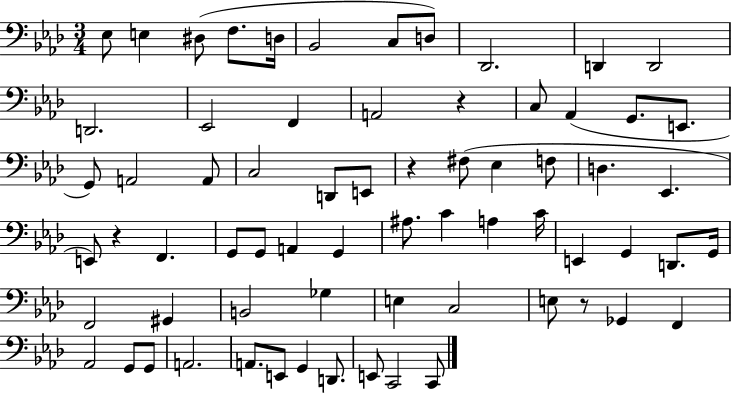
Eb3/e E3/q D#3/e F3/e. D3/s Bb2/h C3/e D3/e Db2/h. D2/q D2/h D2/h. Eb2/h F2/q A2/h R/q C3/e Ab2/q G2/e. E2/e. G2/e A2/h A2/e C3/h D2/e E2/e R/q F#3/e Eb3/q F3/e D3/q. Eb2/q. E2/e R/q F2/q. G2/e G2/e A2/q G2/q A#3/e. C4/q A3/q C4/s E2/q G2/q D2/e. G2/s F2/h G#2/q B2/h Gb3/q E3/q C3/h E3/e R/e Gb2/q F2/q Ab2/h G2/e G2/e A2/h. A2/e. E2/e G2/q D2/e. E2/e C2/h C2/e